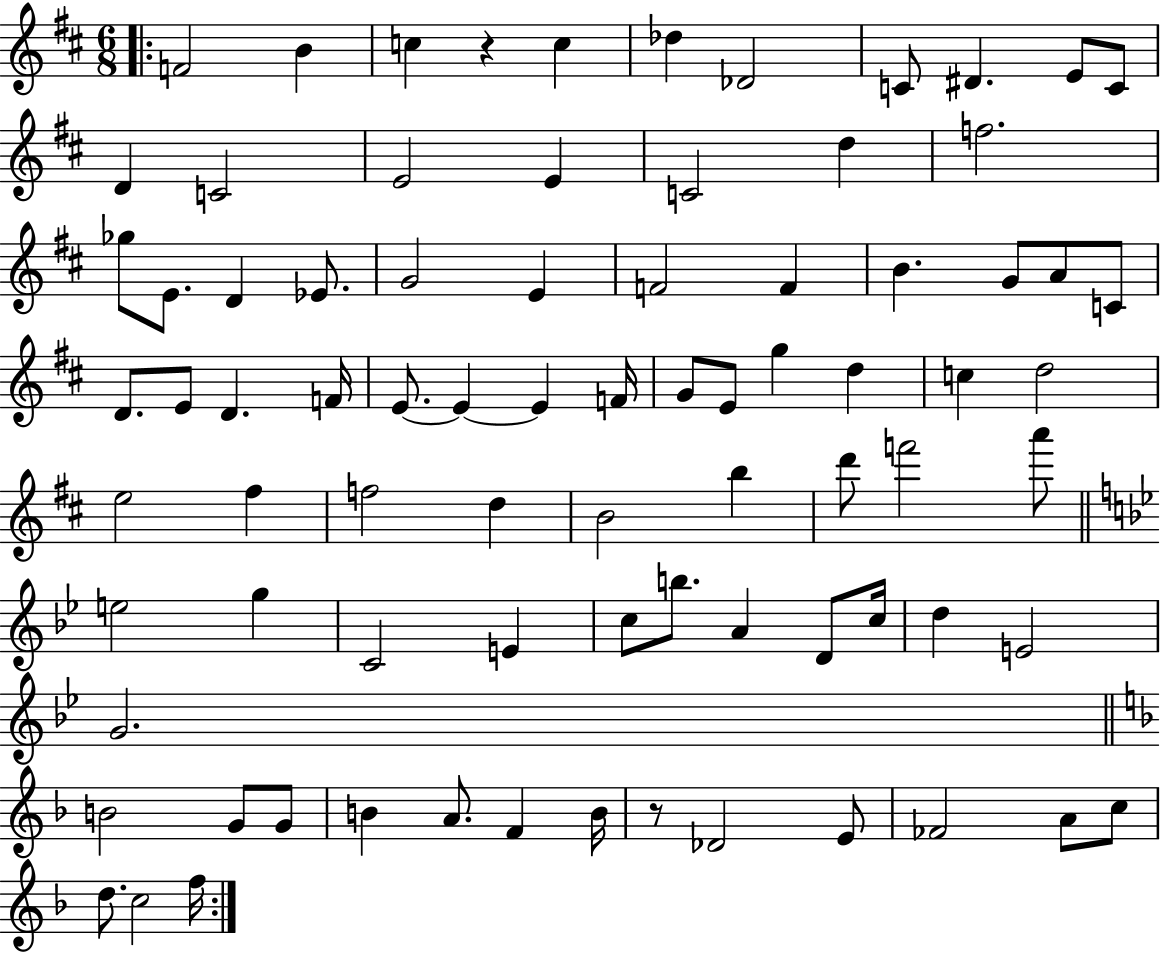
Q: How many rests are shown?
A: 2